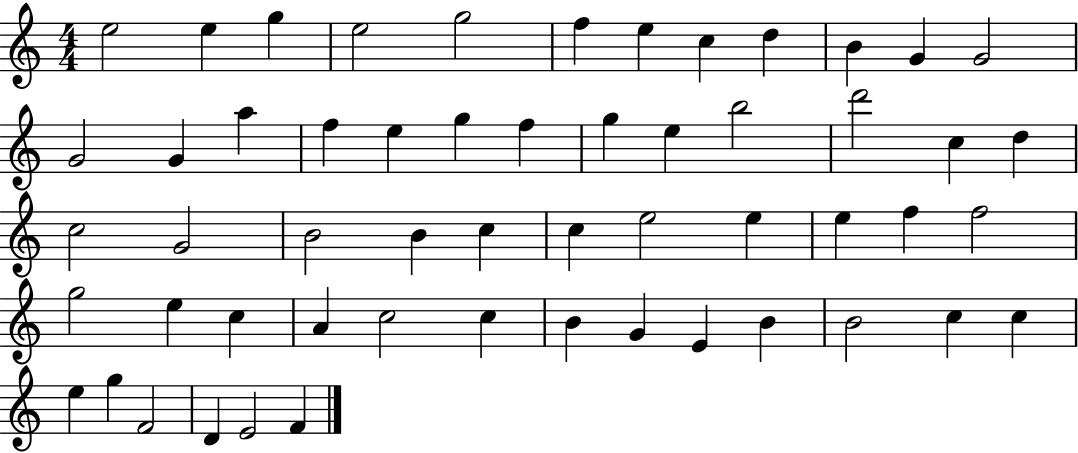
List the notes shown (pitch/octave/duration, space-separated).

E5/h E5/q G5/q E5/h G5/h F5/q E5/q C5/q D5/q B4/q G4/q G4/h G4/h G4/q A5/q F5/q E5/q G5/q F5/q G5/q E5/q B5/h D6/h C5/q D5/q C5/h G4/h B4/h B4/q C5/q C5/q E5/h E5/q E5/q F5/q F5/h G5/h E5/q C5/q A4/q C5/h C5/q B4/q G4/q E4/q B4/q B4/h C5/q C5/q E5/q G5/q F4/h D4/q E4/h F4/q